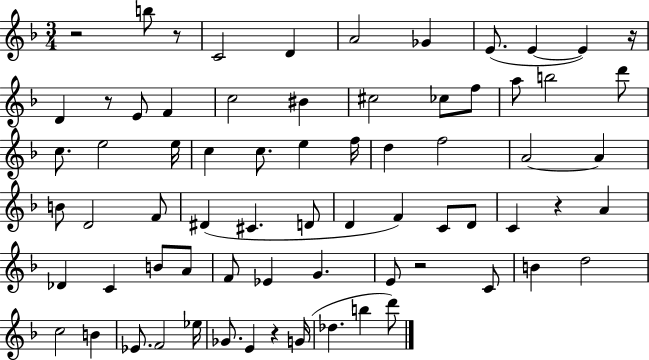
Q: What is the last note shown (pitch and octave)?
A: D6